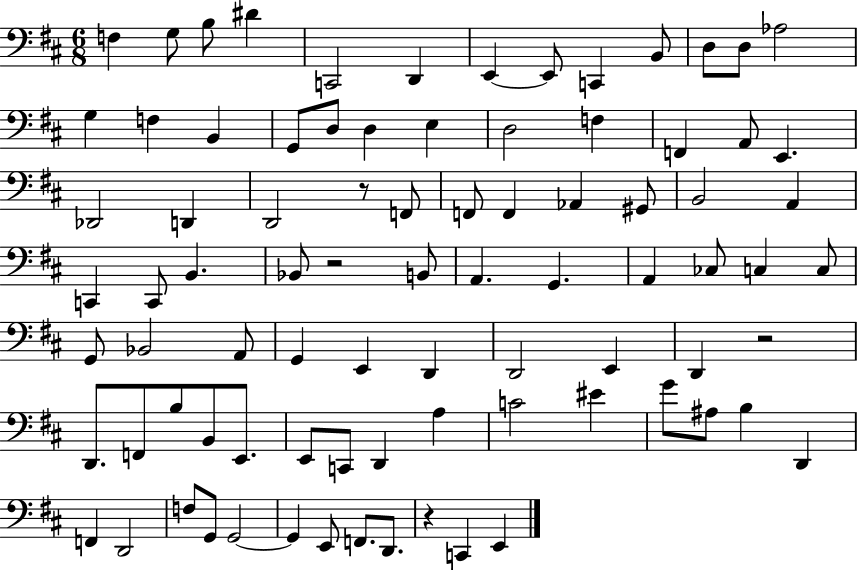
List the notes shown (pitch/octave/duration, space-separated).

F3/q G3/e B3/e D#4/q C2/h D2/q E2/q E2/e C2/q B2/e D3/e D3/e Ab3/h G3/q F3/q B2/q G2/e D3/e D3/q E3/q D3/h F3/q F2/q A2/e E2/q. Db2/h D2/q D2/h R/e F2/e F2/e F2/q Ab2/q G#2/e B2/h A2/q C2/q C2/e B2/q. Bb2/e R/h B2/e A2/q. G2/q. A2/q Cb3/e C3/q C3/e G2/e Bb2/h A2/e G2/q E2/q D2/q D2/h E2/q D2/q R/h D2/e. F2/e B3/e B2/e E2/e. E2/e C2/e D2/q A3/q C4/h E#4/q G4/e A#3/e B3/q D2/q F2/q D2/h F3/e G2/e G2/h G2/q E2/e F2/e. D2/e. R/q C2/q E2/q